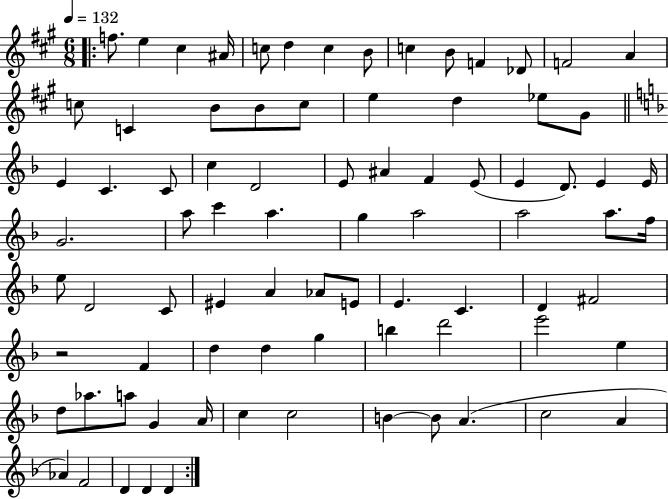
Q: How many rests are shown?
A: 1